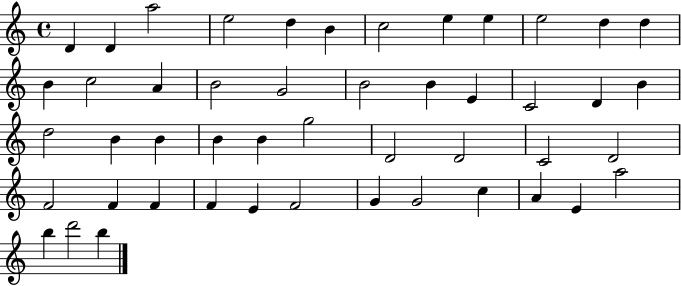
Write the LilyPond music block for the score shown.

{
  \clef treble
  \time 4/4
  \defaultTimeSignature
  \key c \major
  d'4 d'4 a''2 | e''2 d''4 b'4 | c''2 e''4 e''4 | e''2 d''4 d''4 | \break b'4 c''2 a'4 | b'2 g'2 | b'2 b'4 e'4 | c'2 d'4 b'4 | \break d''2 b'4 b'4 | b'4 b'4 g''2 | d'2 d'2 | c'2 d'2 | \break f'2 f'4 f'4 | f'4 e'4 f'2 | g'4 g'2 c''4 | a'4 e'4 a''2 | \break b''4 d'''2 b''4 | \bar "|."
}